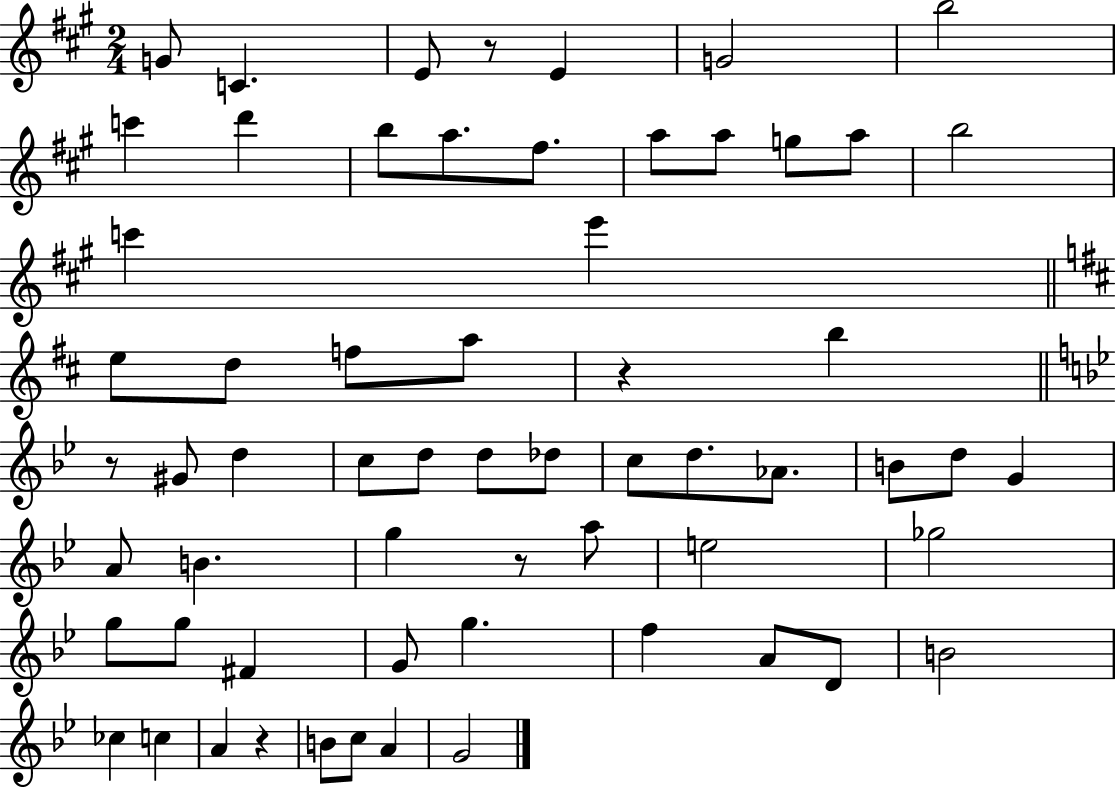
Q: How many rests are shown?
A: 5